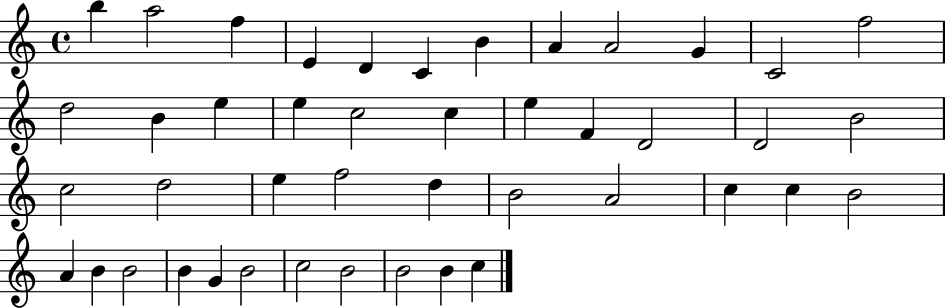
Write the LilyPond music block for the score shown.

{
  \clef treble
  \time 4/4
  \defaultTimeSignature
  \key c \major
  b''4 a''2 f''4 | e'4 d'4 c'4 b'4 | a'4 a'2 g'4 | c'2 f''2 | \break d''2 b'4 e''4 | e''4 c''2 c''4 | e''4 f'4 d'2 | d'2 b'2 | \break c''2 d''2 | e''4 f''2 d''4 | b'2 a'2 | c''4 c''4 b'2 | \break a'4 b'4 b'2 | b'4 g'4 b'2 | c''2 b'2 | b'2 b'4 c''4 | \break \bar "|."
}